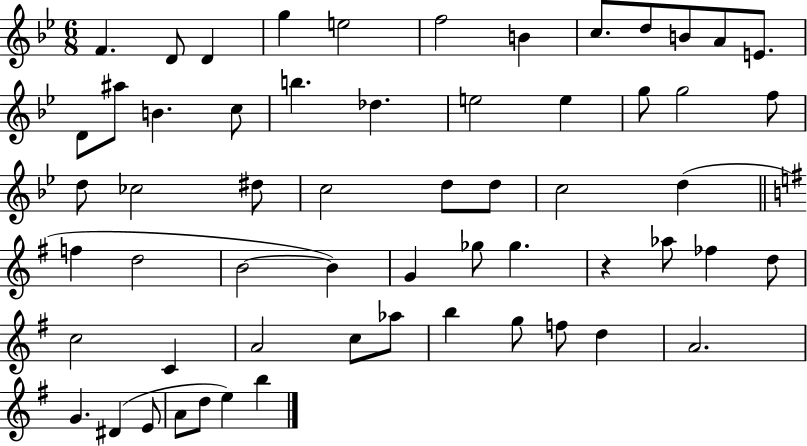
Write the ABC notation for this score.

X:1
T:
M:6/8
L:1/8
K:Bb
F3 D D2 | g2 =e4 | f4 =B2 | c3/2 d =B A =E3/2 |
D ^a =B3 c | =b3 _d3 | =e4 =e2 | g g4 f |
d _c4 ^d | c4 d d | c4 (d2 ||
K:G
=f2 d4 | B4- B2) | G2 _g _g3 | z2 _a _f2 d |
c4 C2 | A4 c _a | b2 g =f d2 | A6 |
G3 (^D2 E | A d e2) b2 |]